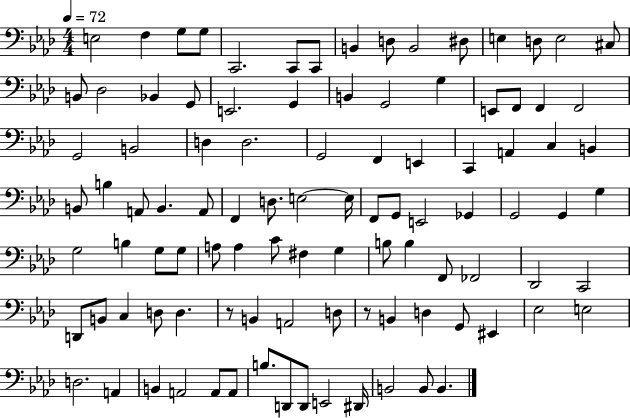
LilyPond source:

{
  \clef bass
  \numericTimeSignature
  \time 4/4
  \key aes \major
  \tempo 4 = 72
  e2 f4 g8 g8 | c,2. c,8 c,8 | b,4 d8 b,2 dis8 | e4 d8 e2 cis8 | \break b,8 des2 bes,4 g,8 | e,2. g,4 | b,4 g,2 g4 | e,8 f,8 f,4 f,2 | \break g,2 b,2 | d4 d2. | g,2 f,4 e,4 | c,4 a,4 c4 b,4 | \break b,8 b4 a,8 b,4. a,8 | f,4 d8. e2~ e16 | f,8 g,8 e,2 ges,4 | g,2 g,4 g4 | \break g2 b4 g8 g8 | a8 a4 c'8 fis4 g4 | b8 b4 f,8 fes,2 | des,2 c,2 | \break d,8 b,8 c4 d8 d4. | r8 b,4 a,2 d8 | r8 b,4 d4 g,8 eis,4 | ees2 e2 | \break d2. a,4 | b,4 a,2 a,8 a,8 | b8. d,8 d,8 e,2 dis,16 | b,2 b,8 b,4. | \break \bar "|."
}